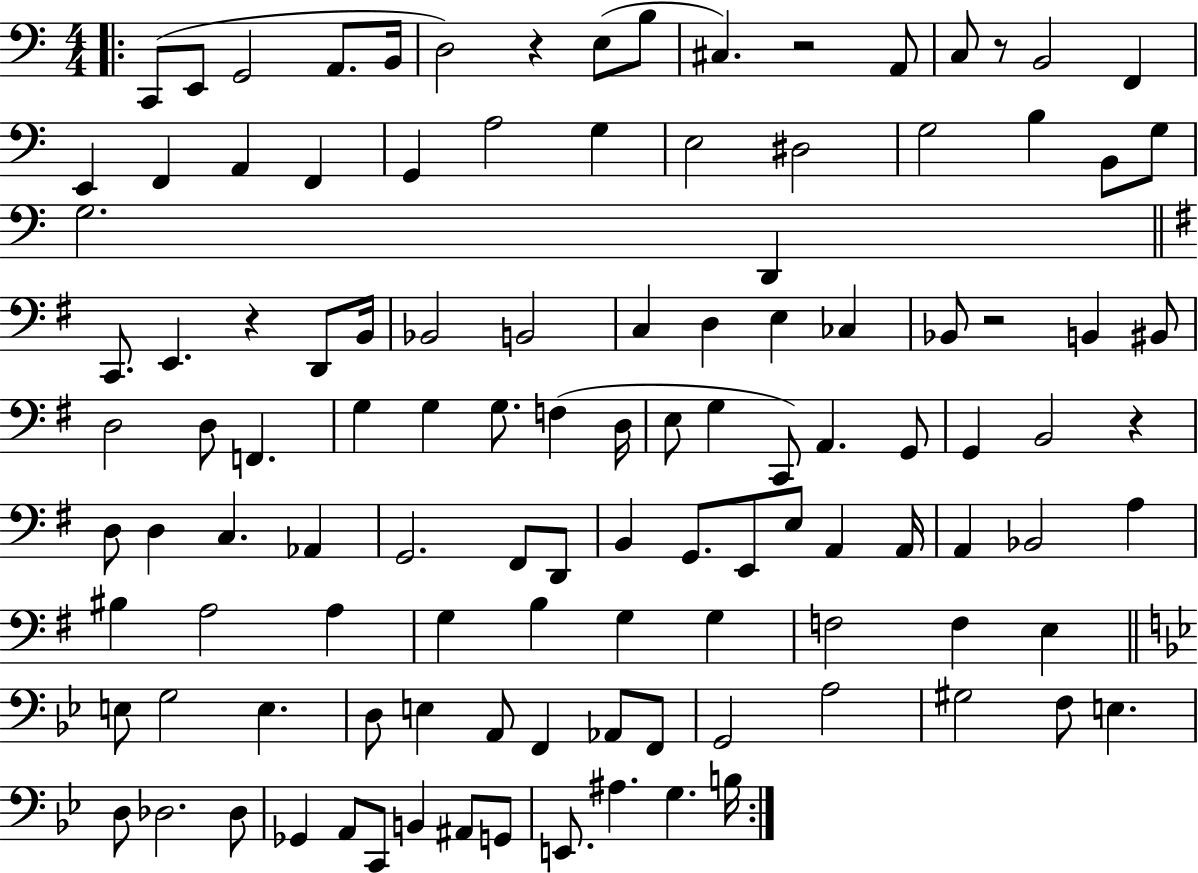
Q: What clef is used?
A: bass